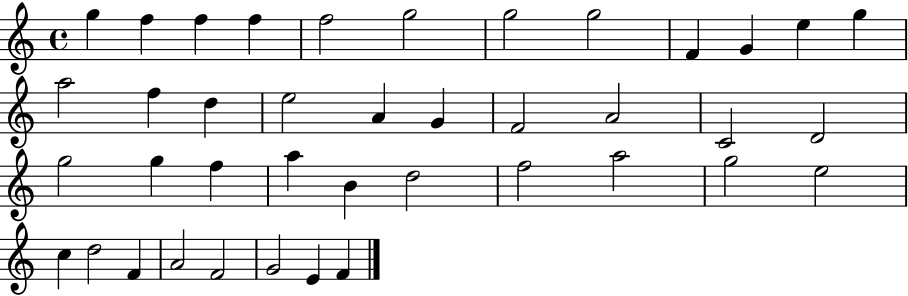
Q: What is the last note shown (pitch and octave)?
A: F4